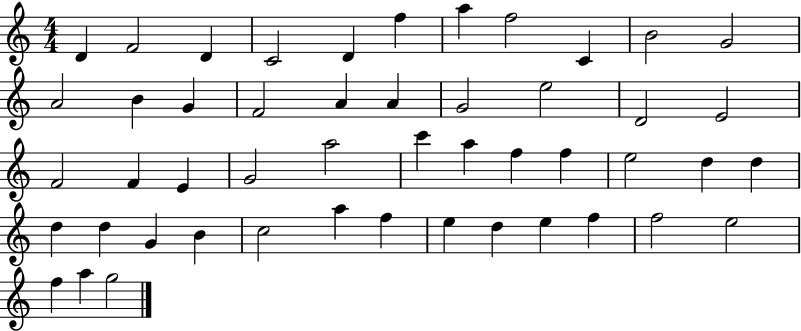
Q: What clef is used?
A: treble